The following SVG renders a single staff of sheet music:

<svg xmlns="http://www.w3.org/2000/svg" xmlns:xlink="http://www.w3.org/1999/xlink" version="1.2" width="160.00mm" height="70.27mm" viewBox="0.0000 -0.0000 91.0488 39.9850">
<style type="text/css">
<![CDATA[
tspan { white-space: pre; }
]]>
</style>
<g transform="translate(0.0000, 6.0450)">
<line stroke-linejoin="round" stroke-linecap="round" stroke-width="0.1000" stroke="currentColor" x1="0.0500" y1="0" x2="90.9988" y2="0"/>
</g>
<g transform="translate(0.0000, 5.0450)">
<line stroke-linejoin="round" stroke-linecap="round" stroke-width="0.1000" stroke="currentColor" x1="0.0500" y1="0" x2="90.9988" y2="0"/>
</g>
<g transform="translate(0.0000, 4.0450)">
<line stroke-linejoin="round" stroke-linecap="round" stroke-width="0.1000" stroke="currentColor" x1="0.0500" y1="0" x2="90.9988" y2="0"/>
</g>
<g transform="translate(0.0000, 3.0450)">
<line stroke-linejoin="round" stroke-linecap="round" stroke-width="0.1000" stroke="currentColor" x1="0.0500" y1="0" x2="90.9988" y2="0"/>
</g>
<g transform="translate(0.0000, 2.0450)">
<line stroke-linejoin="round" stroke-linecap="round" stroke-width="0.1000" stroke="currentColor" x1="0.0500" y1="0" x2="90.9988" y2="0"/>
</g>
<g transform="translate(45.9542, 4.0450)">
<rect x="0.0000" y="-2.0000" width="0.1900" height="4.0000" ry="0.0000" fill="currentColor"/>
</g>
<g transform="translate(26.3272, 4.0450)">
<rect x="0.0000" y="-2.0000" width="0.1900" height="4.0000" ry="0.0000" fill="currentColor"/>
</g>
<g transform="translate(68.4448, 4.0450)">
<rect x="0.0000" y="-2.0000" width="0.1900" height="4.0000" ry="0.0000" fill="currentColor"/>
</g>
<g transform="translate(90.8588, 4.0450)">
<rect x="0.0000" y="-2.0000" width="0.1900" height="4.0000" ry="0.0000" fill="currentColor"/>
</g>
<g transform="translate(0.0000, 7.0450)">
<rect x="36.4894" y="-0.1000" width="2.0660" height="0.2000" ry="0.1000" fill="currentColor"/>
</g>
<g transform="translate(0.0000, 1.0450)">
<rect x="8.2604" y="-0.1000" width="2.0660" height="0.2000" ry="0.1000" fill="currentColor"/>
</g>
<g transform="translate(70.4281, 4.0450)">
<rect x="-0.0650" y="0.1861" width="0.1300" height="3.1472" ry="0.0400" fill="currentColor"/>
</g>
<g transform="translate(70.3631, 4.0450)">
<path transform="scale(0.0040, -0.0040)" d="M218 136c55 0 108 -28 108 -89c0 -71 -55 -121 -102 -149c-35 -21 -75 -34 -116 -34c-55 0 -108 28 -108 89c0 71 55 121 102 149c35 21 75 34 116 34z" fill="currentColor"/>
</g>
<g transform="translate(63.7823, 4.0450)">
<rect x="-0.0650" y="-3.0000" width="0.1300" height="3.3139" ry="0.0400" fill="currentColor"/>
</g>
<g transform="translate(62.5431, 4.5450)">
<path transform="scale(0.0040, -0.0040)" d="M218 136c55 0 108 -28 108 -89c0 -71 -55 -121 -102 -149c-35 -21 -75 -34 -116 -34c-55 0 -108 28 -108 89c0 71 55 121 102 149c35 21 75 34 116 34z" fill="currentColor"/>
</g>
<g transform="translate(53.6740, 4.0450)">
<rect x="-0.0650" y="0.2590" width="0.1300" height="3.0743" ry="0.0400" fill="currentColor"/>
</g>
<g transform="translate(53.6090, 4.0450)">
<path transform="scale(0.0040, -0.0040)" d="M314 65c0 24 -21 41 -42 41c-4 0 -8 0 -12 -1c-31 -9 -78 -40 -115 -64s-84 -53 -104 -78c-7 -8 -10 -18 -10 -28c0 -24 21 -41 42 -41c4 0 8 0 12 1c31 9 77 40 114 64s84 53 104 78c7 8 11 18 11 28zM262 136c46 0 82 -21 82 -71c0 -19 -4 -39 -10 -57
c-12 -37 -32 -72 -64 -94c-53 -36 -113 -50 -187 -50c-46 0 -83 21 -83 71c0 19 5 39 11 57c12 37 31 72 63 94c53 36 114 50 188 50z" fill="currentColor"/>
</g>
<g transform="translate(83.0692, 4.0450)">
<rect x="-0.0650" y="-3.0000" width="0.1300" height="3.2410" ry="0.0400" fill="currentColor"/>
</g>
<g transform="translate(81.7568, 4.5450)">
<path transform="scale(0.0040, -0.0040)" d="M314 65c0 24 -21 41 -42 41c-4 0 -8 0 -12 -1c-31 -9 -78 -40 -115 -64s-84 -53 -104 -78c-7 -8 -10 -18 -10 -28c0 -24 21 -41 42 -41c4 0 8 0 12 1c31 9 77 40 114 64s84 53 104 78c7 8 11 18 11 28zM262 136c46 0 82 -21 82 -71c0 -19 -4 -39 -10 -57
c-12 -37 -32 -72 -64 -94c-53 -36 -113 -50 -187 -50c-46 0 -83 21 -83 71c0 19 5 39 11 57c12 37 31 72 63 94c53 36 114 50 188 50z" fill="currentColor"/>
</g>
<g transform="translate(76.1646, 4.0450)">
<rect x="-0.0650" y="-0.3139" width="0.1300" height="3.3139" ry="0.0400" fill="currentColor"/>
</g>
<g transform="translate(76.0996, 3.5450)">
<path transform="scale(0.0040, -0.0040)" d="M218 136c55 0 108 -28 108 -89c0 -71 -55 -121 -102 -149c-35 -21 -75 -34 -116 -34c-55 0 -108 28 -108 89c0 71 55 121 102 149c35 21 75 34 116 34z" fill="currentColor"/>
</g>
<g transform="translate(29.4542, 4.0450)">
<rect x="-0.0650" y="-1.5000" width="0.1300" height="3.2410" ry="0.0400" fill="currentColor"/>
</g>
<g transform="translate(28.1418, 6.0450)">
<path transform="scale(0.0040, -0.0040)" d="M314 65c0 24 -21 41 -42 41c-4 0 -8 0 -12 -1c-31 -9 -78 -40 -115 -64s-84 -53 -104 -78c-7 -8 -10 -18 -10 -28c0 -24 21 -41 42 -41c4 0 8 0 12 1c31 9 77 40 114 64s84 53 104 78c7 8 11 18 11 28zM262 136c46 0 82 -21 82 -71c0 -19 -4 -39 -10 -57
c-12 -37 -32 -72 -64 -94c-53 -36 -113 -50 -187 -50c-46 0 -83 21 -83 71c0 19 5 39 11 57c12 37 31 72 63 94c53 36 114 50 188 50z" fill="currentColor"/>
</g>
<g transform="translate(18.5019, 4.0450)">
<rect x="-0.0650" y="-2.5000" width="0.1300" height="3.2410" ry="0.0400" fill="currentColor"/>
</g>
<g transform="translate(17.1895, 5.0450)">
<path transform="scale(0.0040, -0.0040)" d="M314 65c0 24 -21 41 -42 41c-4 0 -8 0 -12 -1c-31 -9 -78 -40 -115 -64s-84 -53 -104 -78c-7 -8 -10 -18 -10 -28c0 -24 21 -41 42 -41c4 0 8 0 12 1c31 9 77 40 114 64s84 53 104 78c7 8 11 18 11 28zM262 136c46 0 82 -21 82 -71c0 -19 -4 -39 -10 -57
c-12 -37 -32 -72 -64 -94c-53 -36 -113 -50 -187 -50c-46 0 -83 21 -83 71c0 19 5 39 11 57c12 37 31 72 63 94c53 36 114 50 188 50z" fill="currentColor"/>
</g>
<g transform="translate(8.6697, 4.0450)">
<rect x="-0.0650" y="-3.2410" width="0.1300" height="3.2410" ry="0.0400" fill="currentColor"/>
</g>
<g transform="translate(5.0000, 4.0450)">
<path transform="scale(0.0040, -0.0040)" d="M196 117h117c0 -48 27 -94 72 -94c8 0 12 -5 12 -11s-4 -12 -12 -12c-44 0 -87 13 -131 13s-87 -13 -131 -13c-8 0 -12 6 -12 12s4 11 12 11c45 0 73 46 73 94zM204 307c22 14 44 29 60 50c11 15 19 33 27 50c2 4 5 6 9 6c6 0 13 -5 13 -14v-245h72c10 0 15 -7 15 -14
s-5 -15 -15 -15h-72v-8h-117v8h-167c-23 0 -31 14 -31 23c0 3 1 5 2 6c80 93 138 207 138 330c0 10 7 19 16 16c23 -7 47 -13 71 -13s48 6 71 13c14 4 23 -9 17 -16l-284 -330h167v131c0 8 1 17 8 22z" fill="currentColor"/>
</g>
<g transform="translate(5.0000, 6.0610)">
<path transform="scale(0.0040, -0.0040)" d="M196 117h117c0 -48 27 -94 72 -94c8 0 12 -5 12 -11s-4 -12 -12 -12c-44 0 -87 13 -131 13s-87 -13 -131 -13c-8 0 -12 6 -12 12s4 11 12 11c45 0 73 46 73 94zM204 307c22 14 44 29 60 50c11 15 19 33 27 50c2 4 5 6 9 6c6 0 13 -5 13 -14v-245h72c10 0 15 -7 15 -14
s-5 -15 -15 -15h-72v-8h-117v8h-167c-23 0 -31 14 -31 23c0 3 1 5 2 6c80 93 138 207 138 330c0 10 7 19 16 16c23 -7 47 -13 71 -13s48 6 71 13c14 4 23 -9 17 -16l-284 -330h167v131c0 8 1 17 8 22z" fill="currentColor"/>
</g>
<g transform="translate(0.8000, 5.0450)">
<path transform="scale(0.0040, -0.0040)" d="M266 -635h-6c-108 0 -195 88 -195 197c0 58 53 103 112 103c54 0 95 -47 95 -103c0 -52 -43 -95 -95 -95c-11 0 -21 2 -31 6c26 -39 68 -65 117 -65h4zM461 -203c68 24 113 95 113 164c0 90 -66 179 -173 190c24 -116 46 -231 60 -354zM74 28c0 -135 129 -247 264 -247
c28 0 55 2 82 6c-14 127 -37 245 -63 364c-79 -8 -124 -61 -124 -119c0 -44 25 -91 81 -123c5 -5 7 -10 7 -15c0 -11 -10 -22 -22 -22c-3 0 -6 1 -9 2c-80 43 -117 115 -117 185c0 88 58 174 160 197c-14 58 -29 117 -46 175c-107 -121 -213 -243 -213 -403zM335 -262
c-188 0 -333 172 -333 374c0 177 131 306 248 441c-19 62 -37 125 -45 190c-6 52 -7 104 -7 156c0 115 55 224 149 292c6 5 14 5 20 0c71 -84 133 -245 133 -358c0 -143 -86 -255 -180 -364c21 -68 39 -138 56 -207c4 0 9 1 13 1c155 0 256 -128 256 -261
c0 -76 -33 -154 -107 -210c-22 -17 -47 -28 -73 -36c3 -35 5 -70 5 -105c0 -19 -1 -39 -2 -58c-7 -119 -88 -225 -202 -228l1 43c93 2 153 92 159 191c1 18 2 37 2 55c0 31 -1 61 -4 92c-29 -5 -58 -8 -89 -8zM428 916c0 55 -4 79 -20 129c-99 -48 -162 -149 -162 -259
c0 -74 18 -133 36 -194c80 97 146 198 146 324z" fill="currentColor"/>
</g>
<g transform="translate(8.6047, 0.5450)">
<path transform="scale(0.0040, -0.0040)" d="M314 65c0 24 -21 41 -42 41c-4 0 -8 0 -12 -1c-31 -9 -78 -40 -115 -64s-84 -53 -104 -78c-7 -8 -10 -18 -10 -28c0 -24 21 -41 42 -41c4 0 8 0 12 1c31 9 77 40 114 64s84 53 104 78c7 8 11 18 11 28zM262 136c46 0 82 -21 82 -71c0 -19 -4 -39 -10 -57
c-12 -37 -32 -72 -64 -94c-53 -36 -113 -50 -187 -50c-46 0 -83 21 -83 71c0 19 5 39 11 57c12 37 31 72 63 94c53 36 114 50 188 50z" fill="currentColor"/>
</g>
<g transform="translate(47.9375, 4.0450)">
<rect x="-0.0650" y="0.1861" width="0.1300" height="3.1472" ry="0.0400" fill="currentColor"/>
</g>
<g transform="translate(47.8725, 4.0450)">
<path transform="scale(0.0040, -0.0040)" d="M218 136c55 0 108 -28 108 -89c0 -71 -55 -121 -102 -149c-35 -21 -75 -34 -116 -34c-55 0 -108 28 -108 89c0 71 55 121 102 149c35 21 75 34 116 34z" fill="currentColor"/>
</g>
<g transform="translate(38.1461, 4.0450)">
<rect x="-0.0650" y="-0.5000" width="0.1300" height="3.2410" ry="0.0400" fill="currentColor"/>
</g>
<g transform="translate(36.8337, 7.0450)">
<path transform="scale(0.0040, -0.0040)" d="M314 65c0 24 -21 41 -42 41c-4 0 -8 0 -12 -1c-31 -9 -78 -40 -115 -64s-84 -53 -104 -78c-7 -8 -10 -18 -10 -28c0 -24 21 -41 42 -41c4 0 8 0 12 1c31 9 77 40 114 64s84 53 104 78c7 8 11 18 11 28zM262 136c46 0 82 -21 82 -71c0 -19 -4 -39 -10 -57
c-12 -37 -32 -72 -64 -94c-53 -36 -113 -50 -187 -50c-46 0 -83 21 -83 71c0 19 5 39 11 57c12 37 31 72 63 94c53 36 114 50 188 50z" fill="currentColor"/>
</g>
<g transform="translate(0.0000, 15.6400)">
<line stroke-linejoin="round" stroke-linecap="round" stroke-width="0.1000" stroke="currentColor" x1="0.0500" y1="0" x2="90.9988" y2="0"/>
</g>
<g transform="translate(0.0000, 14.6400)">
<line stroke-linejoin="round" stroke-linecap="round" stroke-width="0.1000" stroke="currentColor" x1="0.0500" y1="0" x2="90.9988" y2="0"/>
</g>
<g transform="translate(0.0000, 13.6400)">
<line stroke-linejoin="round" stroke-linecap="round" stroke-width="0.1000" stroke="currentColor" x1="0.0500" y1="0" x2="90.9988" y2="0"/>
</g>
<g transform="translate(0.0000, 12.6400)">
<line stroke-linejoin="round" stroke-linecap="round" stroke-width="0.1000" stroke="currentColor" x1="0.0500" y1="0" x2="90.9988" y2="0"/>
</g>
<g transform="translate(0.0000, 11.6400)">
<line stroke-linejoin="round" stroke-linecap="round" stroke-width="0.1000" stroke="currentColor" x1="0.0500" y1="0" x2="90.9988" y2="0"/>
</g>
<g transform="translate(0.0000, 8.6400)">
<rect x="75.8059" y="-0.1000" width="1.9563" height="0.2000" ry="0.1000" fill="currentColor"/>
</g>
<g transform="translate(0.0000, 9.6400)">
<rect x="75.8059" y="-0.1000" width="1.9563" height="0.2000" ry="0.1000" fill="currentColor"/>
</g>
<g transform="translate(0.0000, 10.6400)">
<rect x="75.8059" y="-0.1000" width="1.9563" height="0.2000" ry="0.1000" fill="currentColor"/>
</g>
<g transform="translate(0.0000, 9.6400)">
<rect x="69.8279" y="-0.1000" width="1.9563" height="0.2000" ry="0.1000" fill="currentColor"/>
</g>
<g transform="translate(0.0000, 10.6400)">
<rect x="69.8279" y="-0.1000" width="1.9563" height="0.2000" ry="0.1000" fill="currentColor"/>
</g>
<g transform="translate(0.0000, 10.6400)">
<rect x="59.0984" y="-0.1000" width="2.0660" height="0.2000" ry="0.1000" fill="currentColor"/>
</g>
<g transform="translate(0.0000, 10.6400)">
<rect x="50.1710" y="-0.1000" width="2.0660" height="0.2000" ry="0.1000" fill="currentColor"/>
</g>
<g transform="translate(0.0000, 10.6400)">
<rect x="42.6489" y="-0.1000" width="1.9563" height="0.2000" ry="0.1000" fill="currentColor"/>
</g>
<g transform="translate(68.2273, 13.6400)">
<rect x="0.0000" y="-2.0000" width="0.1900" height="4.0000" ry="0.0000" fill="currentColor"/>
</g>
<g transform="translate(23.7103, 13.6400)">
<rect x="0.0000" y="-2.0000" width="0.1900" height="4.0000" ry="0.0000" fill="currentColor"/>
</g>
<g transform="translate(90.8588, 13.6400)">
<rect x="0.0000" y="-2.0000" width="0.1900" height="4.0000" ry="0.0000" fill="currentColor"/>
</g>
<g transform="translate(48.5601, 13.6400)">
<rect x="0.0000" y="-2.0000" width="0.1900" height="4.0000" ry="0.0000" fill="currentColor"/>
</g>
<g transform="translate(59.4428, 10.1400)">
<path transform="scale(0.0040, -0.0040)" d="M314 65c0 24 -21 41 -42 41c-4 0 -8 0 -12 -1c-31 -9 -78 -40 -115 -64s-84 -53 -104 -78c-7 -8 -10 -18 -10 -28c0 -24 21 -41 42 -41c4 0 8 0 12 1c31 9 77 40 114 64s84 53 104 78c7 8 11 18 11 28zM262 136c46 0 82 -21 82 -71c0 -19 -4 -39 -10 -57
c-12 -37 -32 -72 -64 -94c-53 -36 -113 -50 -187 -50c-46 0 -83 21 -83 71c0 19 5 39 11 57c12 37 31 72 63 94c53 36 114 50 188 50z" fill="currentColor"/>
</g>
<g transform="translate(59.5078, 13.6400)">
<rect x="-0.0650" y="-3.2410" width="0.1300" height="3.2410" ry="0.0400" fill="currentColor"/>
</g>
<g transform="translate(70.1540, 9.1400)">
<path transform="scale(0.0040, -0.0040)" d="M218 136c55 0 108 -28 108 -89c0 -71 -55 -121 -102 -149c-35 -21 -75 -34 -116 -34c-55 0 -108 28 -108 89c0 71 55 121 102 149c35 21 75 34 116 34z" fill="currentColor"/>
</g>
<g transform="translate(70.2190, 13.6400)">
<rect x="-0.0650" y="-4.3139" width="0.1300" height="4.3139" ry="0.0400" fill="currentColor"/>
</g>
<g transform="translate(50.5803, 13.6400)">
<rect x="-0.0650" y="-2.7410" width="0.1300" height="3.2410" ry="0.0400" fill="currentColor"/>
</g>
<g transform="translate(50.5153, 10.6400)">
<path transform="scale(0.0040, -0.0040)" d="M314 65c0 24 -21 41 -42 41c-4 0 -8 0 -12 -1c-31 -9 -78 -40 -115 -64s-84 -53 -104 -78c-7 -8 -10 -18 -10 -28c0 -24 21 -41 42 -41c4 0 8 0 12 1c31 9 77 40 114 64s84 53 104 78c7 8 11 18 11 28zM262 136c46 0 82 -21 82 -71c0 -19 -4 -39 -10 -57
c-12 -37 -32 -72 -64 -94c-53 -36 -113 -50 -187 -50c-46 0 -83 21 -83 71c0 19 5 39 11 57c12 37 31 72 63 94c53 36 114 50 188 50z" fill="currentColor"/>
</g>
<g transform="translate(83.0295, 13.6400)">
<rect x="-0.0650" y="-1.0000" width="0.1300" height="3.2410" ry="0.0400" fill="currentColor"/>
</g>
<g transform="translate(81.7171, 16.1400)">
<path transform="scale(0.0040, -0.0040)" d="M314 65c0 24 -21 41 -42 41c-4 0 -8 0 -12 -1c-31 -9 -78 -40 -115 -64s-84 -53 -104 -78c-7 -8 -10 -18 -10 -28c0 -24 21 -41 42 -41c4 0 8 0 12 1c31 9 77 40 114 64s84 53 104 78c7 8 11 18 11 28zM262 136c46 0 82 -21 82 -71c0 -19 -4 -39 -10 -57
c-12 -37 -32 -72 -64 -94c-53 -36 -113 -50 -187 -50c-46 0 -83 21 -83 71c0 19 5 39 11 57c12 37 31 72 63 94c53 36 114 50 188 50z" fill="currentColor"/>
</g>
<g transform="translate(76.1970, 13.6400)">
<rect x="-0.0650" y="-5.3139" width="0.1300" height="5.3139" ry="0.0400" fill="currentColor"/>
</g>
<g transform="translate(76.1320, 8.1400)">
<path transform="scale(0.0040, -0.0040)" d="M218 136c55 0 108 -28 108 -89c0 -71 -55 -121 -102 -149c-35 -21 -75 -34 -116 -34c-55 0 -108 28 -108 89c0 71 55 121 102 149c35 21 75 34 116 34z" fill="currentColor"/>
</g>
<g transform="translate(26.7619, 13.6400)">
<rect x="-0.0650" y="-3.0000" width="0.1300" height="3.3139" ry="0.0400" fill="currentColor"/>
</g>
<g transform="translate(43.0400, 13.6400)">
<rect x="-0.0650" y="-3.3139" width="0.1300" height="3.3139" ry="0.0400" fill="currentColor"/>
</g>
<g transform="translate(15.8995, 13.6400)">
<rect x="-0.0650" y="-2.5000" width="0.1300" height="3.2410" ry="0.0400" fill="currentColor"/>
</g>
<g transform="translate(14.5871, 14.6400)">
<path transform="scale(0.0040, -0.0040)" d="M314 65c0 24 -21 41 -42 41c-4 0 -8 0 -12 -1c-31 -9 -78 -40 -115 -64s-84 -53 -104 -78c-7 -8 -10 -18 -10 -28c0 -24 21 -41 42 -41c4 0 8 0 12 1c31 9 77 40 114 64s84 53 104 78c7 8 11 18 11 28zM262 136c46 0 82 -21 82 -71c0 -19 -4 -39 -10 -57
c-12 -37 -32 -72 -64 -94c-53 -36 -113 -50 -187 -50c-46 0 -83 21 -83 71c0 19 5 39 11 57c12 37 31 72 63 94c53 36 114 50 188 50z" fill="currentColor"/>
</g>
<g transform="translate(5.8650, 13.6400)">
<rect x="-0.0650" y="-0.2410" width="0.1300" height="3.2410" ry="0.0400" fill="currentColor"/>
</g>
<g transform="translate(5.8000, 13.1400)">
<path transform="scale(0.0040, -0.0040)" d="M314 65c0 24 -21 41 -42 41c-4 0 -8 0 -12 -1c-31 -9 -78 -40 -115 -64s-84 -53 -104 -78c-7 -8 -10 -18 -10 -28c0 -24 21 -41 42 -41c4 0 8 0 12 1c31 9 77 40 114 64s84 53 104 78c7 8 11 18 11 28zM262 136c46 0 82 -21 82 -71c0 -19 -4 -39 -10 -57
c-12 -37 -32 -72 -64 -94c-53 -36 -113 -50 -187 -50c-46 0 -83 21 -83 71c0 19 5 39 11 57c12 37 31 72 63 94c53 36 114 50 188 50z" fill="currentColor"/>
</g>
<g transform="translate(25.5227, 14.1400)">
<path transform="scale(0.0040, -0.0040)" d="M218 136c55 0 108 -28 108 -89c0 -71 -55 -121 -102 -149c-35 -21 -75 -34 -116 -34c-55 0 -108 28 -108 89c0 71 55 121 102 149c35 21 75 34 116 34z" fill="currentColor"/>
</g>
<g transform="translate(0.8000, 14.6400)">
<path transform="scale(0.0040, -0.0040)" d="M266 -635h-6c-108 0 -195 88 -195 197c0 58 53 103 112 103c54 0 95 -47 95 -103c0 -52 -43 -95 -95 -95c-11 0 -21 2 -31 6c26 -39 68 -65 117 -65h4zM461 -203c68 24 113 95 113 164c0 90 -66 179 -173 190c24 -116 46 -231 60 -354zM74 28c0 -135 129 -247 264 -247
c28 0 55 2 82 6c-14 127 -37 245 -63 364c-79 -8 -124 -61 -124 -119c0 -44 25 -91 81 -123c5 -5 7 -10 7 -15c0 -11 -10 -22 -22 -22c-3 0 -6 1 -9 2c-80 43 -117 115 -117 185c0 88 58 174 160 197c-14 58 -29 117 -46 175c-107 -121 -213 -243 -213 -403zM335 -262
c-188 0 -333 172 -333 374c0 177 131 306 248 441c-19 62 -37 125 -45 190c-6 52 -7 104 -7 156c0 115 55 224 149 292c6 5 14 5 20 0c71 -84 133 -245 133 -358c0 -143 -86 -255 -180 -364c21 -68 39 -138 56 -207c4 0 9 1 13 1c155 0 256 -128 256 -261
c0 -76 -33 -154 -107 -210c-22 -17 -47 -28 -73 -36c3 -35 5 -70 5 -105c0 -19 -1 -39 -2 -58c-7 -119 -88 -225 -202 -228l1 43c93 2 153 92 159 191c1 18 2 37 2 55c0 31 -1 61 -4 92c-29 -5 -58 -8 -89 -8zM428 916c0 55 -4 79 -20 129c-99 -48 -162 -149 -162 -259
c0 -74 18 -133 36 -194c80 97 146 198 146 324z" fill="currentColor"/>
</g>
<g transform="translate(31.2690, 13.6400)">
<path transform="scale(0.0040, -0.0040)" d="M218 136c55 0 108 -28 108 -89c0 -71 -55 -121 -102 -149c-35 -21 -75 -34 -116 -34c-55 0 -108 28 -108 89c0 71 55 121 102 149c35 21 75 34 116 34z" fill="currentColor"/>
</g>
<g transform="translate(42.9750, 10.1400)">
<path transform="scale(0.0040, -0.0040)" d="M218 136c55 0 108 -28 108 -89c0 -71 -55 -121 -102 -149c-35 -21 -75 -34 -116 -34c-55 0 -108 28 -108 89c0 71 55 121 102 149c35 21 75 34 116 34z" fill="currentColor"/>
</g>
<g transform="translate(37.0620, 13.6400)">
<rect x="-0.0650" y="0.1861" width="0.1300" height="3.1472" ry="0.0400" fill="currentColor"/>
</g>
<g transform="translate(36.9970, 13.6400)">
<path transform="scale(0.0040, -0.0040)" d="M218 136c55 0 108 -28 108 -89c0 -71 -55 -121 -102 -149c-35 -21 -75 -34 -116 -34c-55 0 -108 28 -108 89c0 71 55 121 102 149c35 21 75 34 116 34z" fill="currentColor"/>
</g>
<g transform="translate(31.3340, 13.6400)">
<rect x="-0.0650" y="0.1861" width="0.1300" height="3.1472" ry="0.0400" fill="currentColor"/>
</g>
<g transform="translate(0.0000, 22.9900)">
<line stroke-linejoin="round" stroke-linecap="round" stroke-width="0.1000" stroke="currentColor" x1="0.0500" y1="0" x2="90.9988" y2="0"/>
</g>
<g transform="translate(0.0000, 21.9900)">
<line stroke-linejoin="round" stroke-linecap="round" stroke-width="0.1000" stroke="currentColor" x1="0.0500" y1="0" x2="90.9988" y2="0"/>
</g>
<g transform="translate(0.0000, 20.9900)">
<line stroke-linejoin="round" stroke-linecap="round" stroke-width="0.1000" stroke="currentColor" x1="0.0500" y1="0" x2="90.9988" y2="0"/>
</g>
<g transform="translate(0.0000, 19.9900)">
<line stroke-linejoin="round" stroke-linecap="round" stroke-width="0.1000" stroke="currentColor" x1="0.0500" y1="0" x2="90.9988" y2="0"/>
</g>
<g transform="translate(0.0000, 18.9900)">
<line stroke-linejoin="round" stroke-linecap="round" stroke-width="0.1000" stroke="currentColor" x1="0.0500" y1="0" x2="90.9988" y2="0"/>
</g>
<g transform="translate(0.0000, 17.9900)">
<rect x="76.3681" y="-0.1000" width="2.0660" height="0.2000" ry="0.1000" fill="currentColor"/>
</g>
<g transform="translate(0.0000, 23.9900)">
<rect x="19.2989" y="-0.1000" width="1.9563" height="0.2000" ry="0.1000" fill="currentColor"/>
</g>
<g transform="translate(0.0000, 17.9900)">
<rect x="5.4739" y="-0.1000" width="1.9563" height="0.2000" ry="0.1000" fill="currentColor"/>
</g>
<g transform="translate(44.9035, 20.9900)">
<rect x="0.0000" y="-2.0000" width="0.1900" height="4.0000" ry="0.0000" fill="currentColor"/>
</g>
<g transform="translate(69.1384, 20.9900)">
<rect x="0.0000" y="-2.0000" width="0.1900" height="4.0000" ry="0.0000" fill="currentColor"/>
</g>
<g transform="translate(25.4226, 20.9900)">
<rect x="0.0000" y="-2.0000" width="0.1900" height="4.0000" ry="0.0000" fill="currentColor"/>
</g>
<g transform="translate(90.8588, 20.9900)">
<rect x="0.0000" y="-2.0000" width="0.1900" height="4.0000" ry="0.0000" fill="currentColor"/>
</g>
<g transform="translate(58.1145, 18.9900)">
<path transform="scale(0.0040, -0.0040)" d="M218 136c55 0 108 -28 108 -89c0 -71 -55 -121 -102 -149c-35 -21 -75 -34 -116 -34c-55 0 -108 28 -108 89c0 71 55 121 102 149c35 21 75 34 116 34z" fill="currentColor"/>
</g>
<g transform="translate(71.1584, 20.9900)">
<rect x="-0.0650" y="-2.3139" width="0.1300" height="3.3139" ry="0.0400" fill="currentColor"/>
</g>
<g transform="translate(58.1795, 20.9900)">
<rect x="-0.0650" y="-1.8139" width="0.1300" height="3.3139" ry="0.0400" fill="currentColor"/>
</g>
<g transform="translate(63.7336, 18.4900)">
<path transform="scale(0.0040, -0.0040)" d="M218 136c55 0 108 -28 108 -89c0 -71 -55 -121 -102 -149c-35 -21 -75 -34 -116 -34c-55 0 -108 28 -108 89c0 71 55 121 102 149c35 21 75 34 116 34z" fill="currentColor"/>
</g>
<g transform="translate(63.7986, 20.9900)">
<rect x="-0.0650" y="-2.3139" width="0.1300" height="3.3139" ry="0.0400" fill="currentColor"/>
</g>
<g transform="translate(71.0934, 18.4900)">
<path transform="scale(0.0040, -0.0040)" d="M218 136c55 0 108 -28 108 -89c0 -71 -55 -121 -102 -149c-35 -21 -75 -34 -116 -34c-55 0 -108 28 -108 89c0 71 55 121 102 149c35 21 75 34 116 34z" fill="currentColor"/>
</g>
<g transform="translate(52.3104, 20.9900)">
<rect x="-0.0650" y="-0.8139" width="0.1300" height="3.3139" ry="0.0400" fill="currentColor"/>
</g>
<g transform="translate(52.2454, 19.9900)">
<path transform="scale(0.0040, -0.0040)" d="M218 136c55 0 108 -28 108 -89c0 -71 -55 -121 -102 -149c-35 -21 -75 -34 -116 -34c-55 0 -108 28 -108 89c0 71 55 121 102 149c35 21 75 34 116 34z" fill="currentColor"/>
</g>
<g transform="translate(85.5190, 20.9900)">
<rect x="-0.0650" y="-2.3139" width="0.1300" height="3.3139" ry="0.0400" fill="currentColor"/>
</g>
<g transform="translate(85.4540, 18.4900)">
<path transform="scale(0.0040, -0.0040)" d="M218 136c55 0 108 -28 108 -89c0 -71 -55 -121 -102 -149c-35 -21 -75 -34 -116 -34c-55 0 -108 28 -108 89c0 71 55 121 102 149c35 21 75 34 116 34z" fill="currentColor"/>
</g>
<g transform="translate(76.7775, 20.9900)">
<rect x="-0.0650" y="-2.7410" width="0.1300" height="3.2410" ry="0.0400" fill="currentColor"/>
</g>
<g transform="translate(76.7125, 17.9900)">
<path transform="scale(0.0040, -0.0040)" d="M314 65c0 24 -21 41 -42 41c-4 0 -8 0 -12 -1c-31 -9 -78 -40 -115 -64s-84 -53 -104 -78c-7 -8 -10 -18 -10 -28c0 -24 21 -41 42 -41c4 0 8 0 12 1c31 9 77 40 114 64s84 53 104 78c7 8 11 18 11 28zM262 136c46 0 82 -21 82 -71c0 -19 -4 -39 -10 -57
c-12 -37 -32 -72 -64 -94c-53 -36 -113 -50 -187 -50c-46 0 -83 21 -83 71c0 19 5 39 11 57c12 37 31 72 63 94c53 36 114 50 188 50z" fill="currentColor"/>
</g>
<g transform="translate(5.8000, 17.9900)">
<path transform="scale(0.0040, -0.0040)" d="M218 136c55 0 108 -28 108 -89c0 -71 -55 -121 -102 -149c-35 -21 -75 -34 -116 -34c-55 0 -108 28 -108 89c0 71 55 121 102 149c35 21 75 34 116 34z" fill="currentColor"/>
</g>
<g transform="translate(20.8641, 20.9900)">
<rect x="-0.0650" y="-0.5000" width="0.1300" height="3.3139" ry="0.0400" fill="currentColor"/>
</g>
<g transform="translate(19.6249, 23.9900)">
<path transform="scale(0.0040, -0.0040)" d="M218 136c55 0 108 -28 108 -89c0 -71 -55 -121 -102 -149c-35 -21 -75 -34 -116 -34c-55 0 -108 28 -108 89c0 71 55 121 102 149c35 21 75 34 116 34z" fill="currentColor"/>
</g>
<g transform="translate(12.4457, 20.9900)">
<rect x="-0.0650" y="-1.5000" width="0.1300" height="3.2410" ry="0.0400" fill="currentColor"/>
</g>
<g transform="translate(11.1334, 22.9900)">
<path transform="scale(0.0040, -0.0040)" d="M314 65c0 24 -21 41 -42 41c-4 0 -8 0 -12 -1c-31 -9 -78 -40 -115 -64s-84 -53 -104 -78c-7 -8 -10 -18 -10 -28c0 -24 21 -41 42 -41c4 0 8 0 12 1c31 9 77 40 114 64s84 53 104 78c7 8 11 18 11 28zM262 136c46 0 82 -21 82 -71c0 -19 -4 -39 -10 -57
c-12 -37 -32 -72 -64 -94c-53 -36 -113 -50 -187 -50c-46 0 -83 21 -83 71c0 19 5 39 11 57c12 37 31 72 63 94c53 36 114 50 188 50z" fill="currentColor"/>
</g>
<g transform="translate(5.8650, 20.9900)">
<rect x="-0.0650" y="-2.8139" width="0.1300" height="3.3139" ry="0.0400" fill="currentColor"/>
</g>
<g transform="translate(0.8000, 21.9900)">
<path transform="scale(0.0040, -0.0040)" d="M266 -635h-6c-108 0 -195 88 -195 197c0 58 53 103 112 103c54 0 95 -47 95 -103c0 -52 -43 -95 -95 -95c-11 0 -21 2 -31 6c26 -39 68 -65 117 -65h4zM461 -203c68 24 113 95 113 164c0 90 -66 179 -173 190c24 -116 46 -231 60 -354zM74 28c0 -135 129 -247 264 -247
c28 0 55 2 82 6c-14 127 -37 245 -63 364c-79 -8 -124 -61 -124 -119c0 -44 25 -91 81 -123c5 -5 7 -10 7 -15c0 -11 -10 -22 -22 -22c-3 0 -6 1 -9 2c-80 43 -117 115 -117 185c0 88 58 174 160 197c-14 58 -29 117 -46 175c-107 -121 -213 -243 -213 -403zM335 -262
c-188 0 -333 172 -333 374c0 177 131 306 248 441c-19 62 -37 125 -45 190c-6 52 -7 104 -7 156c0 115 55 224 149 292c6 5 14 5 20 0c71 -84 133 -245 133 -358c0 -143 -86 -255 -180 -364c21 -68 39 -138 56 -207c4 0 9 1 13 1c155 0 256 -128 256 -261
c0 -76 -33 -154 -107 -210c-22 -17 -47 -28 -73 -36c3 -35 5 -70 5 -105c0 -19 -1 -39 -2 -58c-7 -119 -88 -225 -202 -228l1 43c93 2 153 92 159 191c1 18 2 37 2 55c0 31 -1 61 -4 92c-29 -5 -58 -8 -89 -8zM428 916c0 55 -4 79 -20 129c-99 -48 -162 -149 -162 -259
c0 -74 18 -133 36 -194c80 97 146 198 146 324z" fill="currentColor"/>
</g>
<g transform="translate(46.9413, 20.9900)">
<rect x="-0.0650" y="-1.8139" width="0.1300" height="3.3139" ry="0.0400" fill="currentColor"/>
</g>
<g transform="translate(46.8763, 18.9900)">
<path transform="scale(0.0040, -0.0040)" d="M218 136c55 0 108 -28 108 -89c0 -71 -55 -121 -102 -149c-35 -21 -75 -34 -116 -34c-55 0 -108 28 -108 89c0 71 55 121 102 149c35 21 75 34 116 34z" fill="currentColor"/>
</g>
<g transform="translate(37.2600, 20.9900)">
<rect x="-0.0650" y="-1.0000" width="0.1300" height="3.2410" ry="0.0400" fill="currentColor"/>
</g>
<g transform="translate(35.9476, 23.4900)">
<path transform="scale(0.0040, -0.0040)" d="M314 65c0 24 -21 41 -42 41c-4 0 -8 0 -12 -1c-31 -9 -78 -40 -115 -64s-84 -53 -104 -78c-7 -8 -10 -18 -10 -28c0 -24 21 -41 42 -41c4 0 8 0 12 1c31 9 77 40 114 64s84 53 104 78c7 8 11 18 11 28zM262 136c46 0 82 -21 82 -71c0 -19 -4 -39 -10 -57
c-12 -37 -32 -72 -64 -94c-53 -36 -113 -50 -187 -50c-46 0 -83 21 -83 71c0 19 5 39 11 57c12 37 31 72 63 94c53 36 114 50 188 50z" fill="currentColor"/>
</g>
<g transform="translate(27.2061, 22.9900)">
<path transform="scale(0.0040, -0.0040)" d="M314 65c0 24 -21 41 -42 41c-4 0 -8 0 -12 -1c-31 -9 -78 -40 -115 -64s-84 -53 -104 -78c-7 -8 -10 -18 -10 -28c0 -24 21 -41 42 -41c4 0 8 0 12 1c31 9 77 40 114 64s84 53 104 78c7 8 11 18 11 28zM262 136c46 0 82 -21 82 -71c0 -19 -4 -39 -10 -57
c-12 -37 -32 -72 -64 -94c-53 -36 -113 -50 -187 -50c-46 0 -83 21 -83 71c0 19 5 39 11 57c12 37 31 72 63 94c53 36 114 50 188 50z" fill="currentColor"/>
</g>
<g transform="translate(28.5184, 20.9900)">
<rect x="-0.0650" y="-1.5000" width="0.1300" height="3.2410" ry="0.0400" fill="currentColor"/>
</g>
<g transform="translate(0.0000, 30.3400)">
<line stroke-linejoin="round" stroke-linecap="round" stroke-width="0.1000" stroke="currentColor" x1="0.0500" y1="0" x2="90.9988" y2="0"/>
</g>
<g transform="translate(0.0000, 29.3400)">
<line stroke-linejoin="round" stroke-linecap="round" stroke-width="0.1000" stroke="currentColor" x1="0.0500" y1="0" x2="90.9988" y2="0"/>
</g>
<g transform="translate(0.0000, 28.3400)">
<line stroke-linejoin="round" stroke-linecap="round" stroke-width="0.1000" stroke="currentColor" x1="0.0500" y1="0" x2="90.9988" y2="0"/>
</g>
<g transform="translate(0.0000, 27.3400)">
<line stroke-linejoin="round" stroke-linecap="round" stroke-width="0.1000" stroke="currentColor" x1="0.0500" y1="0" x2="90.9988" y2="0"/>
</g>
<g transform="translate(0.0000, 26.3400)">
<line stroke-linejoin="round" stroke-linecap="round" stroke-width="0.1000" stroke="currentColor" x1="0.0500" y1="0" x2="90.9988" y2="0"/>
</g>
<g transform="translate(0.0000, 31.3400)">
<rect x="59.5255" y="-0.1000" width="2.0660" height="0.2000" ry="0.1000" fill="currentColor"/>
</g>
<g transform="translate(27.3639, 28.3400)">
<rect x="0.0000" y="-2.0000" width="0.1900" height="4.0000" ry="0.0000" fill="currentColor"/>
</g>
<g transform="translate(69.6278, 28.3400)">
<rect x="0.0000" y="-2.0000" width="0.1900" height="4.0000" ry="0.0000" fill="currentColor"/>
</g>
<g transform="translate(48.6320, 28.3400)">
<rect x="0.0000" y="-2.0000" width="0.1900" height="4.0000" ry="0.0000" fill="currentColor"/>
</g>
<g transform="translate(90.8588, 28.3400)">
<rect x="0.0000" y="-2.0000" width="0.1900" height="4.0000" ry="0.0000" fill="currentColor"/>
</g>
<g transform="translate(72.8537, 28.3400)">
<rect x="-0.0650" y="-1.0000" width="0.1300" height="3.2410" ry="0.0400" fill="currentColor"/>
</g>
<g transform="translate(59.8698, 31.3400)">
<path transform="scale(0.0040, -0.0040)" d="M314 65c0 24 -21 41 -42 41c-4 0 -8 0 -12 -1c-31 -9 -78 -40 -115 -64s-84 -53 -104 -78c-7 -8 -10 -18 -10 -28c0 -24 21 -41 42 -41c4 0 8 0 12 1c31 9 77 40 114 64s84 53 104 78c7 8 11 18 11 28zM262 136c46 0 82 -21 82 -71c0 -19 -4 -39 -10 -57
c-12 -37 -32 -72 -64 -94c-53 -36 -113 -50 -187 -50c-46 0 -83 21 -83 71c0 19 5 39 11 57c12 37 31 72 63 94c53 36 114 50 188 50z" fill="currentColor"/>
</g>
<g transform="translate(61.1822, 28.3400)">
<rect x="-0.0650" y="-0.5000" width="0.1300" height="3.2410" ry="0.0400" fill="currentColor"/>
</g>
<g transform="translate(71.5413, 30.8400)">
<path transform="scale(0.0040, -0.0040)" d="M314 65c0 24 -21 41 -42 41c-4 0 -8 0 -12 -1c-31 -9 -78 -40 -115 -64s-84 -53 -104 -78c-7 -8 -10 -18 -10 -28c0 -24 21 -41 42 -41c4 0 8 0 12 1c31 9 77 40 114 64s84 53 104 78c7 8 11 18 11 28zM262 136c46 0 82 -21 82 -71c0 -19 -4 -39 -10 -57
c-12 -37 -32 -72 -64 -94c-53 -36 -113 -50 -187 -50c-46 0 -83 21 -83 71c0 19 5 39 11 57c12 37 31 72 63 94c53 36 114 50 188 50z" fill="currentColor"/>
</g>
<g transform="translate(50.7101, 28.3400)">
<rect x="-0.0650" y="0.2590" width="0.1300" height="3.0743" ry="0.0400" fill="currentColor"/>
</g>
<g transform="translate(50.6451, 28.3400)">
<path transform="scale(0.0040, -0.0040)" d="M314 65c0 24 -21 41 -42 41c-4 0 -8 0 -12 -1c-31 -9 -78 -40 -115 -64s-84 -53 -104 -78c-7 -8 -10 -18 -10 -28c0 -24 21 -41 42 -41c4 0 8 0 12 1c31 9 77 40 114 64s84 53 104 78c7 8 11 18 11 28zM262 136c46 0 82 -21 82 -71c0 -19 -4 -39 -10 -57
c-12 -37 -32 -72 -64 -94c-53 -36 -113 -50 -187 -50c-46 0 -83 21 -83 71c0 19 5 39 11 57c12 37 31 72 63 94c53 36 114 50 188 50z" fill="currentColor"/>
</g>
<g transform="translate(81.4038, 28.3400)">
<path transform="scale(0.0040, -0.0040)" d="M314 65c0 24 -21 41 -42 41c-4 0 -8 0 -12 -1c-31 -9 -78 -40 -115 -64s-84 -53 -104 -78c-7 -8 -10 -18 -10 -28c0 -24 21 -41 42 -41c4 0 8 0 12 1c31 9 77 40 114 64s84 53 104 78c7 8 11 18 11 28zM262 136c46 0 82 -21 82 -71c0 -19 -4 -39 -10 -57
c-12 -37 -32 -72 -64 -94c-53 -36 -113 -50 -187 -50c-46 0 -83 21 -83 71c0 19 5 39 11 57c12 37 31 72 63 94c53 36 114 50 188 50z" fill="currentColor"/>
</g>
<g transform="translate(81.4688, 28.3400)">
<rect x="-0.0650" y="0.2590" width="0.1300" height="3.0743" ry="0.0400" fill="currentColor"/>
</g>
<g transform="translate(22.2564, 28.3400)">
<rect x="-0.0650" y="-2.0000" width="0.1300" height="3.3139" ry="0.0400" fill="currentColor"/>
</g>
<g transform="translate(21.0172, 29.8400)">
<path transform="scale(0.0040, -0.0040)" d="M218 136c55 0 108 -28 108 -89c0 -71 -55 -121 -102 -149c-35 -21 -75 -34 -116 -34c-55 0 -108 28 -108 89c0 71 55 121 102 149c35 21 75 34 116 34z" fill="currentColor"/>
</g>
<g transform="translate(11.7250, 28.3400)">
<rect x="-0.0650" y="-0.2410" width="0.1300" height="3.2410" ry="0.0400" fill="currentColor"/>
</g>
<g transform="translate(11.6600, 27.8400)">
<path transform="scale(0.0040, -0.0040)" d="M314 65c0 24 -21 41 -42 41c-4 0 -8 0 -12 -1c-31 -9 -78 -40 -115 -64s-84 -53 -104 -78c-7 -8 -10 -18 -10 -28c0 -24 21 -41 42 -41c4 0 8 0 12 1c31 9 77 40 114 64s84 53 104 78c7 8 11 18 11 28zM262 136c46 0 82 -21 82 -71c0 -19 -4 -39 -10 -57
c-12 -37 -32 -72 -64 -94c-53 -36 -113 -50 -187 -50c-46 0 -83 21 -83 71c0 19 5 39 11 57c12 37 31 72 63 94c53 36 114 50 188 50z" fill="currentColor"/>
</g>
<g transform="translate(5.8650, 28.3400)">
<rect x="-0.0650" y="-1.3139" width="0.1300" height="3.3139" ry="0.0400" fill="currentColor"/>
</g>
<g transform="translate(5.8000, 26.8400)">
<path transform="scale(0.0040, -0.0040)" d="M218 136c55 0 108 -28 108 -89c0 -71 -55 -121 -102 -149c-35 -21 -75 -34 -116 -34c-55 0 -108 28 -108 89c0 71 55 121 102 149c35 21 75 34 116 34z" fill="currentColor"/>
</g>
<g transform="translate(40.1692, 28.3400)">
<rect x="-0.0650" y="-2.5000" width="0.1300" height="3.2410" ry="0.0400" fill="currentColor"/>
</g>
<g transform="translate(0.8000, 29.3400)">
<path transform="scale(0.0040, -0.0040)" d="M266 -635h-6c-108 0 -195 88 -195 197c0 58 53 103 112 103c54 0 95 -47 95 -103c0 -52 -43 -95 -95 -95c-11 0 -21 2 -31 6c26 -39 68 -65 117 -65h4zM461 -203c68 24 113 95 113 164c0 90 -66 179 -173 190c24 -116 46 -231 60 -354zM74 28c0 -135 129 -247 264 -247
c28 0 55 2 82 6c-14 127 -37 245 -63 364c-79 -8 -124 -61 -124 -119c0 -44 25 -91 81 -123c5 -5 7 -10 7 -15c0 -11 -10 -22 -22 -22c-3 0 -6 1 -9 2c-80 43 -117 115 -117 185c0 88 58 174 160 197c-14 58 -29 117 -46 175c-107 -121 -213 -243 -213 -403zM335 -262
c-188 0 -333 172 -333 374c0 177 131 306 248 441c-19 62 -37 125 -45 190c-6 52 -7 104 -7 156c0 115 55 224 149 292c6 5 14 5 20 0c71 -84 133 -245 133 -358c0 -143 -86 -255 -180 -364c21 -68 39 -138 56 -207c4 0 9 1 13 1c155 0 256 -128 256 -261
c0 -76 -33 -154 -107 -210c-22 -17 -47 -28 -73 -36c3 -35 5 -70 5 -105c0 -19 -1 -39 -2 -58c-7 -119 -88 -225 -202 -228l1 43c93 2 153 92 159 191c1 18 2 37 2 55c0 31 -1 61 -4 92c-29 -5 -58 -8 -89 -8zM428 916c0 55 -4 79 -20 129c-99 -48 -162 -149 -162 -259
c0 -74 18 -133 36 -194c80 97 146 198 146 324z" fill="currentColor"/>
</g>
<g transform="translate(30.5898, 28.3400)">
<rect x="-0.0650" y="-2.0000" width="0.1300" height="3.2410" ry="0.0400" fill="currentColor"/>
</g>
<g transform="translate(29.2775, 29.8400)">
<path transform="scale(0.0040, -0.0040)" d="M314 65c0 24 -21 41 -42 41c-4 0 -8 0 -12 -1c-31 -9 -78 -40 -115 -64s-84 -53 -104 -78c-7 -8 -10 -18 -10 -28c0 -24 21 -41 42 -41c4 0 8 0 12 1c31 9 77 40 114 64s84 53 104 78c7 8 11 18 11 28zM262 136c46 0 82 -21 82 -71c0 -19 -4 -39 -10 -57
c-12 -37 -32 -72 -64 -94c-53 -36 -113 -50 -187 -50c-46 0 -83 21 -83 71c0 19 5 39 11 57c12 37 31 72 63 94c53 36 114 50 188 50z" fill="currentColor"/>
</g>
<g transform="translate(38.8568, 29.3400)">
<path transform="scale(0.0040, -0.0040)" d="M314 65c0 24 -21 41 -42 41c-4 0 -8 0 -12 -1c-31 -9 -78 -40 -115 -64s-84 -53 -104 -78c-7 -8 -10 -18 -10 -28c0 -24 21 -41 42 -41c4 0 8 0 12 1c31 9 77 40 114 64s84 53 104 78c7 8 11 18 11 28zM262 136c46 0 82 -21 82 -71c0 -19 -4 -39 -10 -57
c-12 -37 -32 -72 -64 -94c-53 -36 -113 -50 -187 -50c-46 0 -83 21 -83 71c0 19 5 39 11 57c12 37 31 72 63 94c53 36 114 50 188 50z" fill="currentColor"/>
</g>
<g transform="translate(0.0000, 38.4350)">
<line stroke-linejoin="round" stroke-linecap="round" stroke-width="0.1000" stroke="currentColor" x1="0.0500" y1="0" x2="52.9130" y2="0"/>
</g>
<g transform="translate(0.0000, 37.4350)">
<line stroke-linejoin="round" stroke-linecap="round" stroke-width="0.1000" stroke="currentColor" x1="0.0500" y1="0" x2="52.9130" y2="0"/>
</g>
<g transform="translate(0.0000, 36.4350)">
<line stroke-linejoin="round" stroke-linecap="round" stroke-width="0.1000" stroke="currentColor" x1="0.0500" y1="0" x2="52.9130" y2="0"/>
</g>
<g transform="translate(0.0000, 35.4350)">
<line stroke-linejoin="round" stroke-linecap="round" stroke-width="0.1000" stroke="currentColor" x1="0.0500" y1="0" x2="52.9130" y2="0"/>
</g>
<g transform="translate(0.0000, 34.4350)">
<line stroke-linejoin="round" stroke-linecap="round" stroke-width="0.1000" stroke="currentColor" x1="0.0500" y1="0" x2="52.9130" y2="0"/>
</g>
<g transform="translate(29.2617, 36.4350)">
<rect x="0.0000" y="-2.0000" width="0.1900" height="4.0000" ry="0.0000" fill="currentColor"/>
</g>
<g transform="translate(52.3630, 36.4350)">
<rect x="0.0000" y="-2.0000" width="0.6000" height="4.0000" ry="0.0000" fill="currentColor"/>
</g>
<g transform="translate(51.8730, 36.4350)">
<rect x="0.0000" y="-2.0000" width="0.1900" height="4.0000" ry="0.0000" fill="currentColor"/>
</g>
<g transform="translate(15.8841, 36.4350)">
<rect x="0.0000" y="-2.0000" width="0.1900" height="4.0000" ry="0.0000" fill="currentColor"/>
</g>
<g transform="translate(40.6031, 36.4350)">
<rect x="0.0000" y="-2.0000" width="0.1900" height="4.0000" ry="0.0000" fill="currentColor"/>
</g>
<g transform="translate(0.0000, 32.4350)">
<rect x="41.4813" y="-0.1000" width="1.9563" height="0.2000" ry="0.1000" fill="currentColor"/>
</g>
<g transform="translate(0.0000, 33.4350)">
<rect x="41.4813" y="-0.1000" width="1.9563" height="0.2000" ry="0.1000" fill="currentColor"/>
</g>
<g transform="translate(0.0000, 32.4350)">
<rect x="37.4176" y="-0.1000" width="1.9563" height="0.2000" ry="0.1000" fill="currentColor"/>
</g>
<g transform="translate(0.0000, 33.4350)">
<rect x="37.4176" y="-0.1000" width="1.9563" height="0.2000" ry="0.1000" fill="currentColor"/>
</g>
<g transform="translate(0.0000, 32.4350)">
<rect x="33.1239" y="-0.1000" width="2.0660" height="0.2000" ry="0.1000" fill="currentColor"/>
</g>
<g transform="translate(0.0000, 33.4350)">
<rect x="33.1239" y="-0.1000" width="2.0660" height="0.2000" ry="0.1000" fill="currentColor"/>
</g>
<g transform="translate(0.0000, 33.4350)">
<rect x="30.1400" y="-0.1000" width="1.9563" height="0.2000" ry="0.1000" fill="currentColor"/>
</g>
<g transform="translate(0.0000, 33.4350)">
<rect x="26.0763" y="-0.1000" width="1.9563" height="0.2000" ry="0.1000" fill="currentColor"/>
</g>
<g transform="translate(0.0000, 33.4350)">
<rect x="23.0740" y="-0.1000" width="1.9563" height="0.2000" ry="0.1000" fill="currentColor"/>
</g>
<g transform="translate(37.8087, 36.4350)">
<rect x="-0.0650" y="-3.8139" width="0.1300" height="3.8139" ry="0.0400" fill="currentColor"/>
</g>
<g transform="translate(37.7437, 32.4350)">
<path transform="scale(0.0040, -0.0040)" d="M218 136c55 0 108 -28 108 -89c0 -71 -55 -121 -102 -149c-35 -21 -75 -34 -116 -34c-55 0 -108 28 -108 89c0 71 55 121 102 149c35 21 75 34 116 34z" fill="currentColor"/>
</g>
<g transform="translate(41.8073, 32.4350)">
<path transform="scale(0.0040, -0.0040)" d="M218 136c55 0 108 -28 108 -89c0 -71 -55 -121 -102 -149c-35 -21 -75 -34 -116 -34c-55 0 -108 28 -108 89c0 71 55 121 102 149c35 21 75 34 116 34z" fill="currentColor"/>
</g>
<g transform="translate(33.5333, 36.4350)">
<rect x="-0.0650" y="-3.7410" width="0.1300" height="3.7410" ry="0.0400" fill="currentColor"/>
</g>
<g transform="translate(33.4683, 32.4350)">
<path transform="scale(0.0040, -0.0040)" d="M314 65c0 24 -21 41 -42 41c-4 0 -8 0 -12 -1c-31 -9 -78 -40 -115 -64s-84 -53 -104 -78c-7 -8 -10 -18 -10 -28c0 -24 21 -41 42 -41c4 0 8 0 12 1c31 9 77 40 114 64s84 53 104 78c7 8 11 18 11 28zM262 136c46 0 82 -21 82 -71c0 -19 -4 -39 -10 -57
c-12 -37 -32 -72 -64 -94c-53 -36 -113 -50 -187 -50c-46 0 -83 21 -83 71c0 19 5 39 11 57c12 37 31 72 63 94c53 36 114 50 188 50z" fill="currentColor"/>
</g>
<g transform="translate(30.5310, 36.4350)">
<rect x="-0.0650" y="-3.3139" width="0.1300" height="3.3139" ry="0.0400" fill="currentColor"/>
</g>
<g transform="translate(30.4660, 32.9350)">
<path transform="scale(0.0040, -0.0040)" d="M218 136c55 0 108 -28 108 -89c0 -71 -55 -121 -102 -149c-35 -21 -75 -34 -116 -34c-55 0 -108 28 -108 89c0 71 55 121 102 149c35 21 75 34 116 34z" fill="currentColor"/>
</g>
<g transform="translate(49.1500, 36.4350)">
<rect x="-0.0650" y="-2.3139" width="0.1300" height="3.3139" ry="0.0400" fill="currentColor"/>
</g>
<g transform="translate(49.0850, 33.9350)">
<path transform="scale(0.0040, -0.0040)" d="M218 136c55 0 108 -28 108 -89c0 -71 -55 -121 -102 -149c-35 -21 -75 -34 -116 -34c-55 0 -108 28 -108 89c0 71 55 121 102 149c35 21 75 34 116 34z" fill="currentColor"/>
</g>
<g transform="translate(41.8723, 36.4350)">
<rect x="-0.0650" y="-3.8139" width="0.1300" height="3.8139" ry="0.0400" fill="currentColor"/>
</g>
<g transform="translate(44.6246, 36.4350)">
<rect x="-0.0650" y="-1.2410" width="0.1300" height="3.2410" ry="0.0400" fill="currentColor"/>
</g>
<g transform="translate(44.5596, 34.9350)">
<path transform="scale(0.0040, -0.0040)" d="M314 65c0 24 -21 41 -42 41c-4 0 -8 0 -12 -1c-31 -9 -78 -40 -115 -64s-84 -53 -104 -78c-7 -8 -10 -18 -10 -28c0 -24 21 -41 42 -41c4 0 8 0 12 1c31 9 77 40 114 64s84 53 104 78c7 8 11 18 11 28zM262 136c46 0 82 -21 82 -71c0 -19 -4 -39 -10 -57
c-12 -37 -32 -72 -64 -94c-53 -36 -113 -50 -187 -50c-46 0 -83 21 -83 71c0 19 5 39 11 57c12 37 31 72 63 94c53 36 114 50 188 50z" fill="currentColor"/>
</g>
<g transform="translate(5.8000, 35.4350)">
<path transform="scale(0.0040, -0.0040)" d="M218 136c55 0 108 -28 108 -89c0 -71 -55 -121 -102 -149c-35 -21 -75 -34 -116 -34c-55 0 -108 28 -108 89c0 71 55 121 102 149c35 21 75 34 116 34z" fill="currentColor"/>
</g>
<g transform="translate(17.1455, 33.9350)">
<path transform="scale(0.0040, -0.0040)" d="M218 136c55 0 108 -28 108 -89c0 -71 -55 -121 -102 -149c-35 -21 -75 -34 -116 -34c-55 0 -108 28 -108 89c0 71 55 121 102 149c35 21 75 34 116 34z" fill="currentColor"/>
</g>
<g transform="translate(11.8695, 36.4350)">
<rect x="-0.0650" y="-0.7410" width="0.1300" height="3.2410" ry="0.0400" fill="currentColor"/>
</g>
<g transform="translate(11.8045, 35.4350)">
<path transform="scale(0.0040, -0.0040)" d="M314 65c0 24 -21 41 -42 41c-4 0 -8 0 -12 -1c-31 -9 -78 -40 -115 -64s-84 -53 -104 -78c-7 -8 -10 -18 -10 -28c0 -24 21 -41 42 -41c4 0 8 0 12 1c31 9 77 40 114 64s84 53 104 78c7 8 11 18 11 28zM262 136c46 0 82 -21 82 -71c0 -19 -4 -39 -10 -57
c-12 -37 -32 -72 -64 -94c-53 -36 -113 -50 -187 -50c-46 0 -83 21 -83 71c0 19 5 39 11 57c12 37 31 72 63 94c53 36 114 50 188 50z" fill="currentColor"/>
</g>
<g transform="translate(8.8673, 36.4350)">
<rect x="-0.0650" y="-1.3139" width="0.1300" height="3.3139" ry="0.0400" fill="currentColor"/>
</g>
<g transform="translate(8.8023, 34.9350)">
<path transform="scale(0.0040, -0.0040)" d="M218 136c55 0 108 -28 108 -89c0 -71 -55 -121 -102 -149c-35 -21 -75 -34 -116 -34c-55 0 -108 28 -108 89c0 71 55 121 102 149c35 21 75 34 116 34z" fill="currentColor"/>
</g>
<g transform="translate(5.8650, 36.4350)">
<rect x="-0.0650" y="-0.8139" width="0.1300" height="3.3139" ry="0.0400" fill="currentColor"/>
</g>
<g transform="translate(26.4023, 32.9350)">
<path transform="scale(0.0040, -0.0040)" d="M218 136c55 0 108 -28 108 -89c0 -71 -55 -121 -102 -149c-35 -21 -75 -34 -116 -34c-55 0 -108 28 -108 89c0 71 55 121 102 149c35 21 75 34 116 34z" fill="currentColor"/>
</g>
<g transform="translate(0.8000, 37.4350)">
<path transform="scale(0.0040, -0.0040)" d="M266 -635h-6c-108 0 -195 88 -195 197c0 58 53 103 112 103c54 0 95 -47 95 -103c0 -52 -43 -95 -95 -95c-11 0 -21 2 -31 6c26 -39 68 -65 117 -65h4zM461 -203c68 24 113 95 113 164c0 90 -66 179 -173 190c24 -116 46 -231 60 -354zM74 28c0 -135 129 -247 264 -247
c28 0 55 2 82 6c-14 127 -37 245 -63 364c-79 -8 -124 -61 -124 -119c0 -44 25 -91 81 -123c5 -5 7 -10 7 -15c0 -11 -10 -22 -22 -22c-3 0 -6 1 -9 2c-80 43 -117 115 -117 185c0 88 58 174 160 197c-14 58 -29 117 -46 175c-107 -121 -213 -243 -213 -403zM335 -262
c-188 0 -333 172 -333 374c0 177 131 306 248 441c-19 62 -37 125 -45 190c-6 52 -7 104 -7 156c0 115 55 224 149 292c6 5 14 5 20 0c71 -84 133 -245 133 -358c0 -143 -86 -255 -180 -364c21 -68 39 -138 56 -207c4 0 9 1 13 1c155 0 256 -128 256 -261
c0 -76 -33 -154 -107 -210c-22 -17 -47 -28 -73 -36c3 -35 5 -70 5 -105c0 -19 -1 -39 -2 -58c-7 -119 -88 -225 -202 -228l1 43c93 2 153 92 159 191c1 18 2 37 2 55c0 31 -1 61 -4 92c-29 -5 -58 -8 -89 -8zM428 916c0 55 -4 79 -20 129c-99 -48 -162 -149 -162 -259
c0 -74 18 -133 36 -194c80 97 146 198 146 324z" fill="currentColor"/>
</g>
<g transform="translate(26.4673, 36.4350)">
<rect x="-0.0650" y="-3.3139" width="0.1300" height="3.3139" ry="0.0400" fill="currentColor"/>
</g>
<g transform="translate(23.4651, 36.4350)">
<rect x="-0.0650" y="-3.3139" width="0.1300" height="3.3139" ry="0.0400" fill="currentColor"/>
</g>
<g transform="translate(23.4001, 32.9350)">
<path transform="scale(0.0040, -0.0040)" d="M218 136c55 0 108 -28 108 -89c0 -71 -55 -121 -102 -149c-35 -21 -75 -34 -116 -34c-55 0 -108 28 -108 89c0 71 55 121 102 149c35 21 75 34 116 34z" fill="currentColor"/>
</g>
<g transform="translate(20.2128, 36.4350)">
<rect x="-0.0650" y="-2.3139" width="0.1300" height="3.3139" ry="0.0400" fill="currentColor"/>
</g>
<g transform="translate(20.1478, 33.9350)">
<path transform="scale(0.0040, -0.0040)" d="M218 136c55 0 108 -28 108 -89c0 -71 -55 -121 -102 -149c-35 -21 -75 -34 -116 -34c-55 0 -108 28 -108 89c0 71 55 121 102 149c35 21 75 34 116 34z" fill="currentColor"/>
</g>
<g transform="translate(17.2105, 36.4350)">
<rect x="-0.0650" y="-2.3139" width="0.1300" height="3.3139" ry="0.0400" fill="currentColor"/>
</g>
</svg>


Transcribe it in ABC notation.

X:1
T:
M:4/4
L:1/8
K:C
b4 G4 | E4 C4 | B2 B4 A2 | B2 c2 A4 |
c4 G4 | A2 B2 B2 b2 | a4 b4 | d'2 f'2 D4 |
a2 E4 C2 | E4 D4 | f2 d2 f2 g2 | g2 a4 g2 |
e2 c4 F2 | F4 G4 | B4 C4 | D4 B4 |
d2 e2 d4 | g2 g2 b2 b2 | b2 c'4 c'2 | c'2 e4 g2 |]